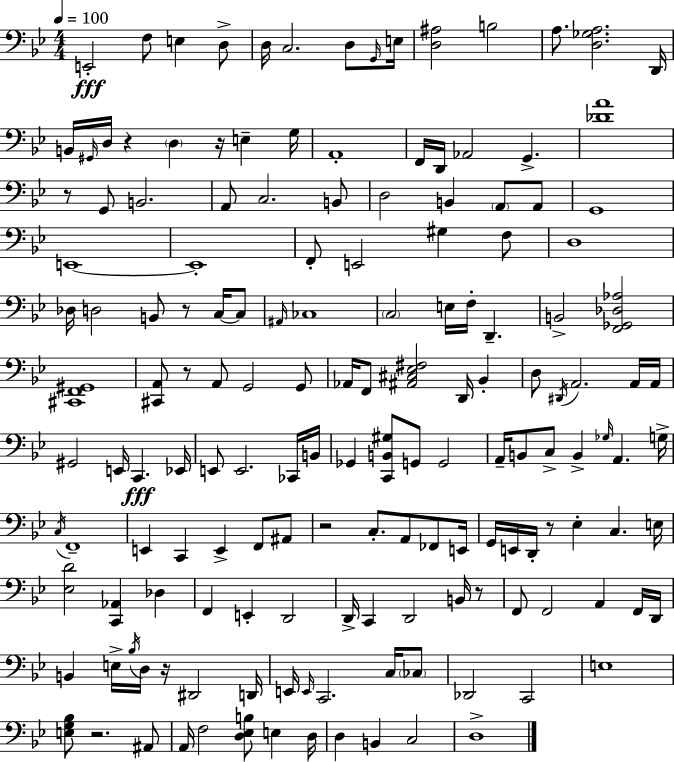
X:1
T:
M:4/4
L:1/8
Q:1/4=100
K:Gm clef=bass
!fff!.=E,,4 F, =E,2 !accent!D, | D,/2 C,6 D, {G,,/2} =E,/2 | [D,^A,]4 =B,4 | A,3/2 [D,_G,A,]6 D,,/2 |
=B,,/2 {^G,,/2} D,/2 z2 D,2 z/2 !tenuto!=E,2 =G,/2 | .A,,8 | F,,/2 D,,/2 _A,,4 !accent!G,,3 | [_DA]8 |
z G,, =B,,6 | A,, C,6 =B,, | D,4 =B,,2 A,, A,, | G,,8 |
=E,,8- | .=E,,8 | .F,, =E,,4 ^G,2 F, | D,8 |
_D,/2 =D,4 =B,, z C,/2- C, | {^A,,/2} _C,8 | C,4 =E,/2 .F,/2 !tenuto!D,,3 | !accent!=B,,4 [F,,_G,,_D,_A,]4 |
[^C,,F,,^G,,]8 | [^C,,A,,] z A,, G,,4 G,, | _A,,/2 F,, [^A,,^C,E,^F,]4 D,,/2 .B,,2 | D, {/^D,,/2} A,,6 A,,/2 A,,/2 |
^G,,4 =E,,/2 !fff!C,,3 _E,,/2 | =E,, =E,,6 _C,,/2 =B,,/2 | _G,,2 [C,,=B,,^G,] =G,, =G,,4 | !tenuto!A,,/2 =B,, !accent!C, !accent!=B,,2 {_G,/2} A,,3 !accent!=G,/2 |
{/C,/2} !tenuto!F,,8 | =E,,2 C,,2 !accent!=E,,2 F,, ^A,, | z4 .C,3/2 A,, _F,, =E,,/2 | G,,/2 =E,,/2 .D,,/2 z ._E,2 C,3 =E,/2 |
[E,D]4 [C,,_A,,]2 _D,2 | F,,2 .=E,,2 D,,4 | !accent!D,,/2 C,,2 D,,4 =B,,/2 z | F,, F,,4 A,,2 F,,/2 D,,/2 |
=B,,2 !accent!=E,/2 {/_B,/2} D,/2 z/2 ^D,,4 =D,,/2 | =E,,/2 {=E,,/2} C,,6 C,/2 _C, | _D,,4 C,,4 | =E,8 |
[=E,G,B,] z6 ^A,, | A,,/2 F,4 [D,E,=B,] =E,2 D,/2 | D,2 =B,,2 C,4 | !accent!D,8 |]